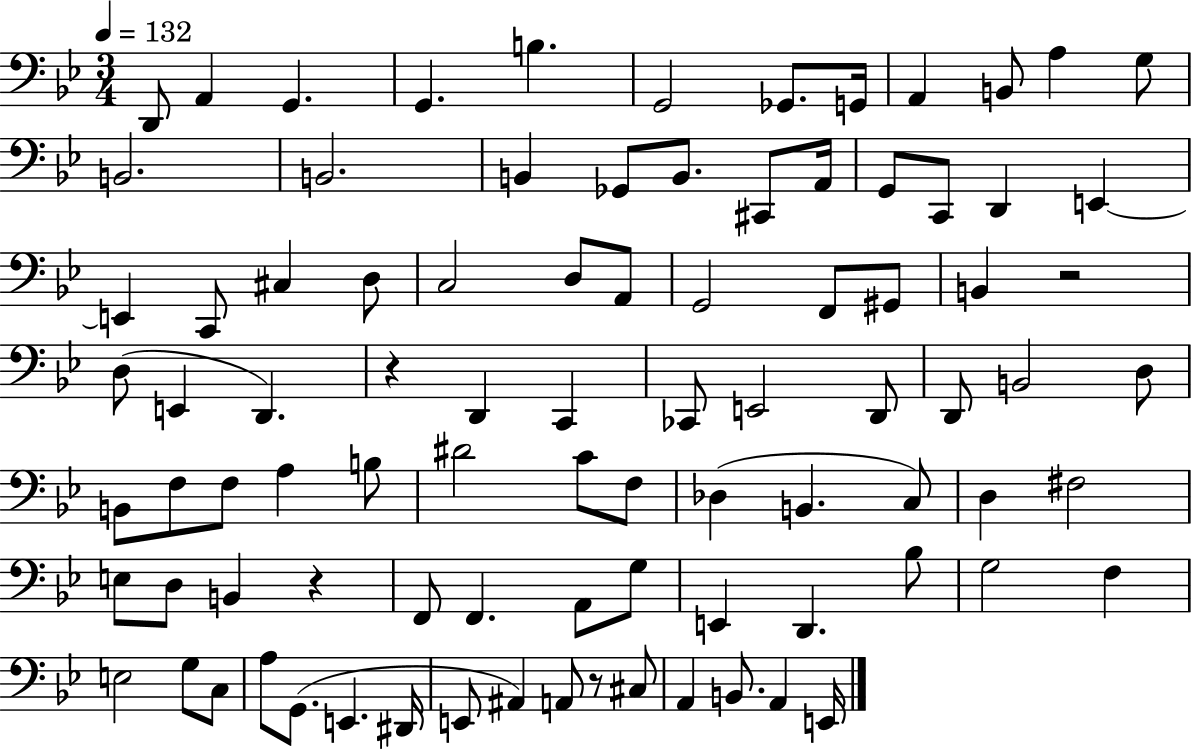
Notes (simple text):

D2/e A2/q G2/q. G2/q. B3/q. G2/h Gb2/e. G2/s A2/q B2/e A3/q G3/e B2/h. B2/h. B2/q Gb2/e B2/e. C#2/e A2/s G2/e C2/e D2/q E2/q E2/q C2/e C#3/q D3/e C3/h D3/e A2/e G2/h F2/e G#2/e B2/q R/h D3/e E2/q D2/q. R/q D2/q C2/q Cb2/e E2/h D2/e D2/e B2/h D3/e B2/e F3/e F3/e A3/q B3/e D#4/h C4/e F3/e Db3/q B2/q. C3/e D3/q F#3/h E3/e D3/e B2/q R/q F2/e F2/q. A2/e G3/e E2/q D2/q. Bb3/e G3/h F3/q E3/h G3/e C3/e A3/e G2/e. E2/q. D#2/s E2/e A#2/q A2/e R/e C#3/e A2/q B2/e. A2/q E2/s